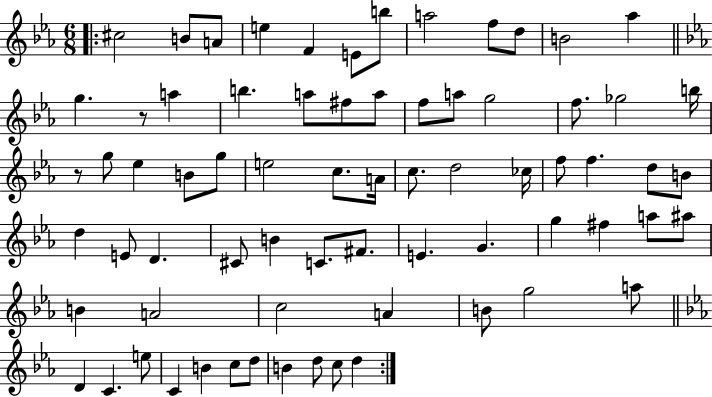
C#5/h B4/e A4/e E5/q F4/q E4/e B5/e A5/h F5/e D5/e B4/h Ab5/q G5/q. R/e A5/q B5/q. A5/e F#5/e A5/e F5/e A5/e G5/h F5/e. Gb5/h B5/s R/e G5/e Eb5/q B4/e G5/e E5/h C5/e. A4/s C5/e. D5/h Cb5/s F5/e F5/q. D5/e B4/e D5/q E4/e D4/q. C#4/e B4/q C4/e. F#4/e. E4/q. G4/q. G5/q F#5/q A5/e A#5/e B4/q A4/h C5/h A4/q B4/e G5/h A5/e D4/q C4/q. E5/e C4/q B4/q C5/e D5/e B4/q D5/e C5/e D5/q